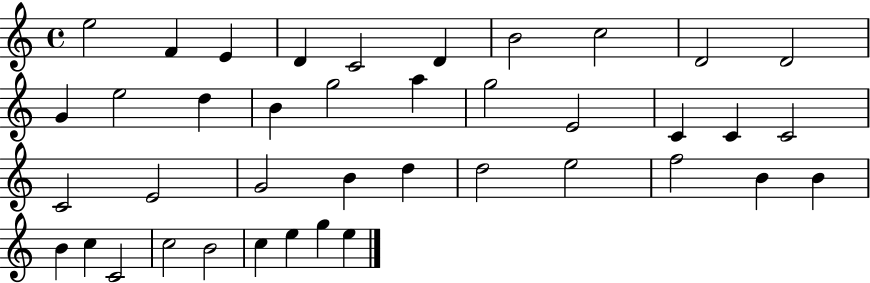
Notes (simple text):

E5/h F4/q E4/q D4/q C4/h D4/q B4/h C5/h D4/h D4/h G4/q E5/h D5/q B4/q G5/h A5/q G5/h E4/h C4/q C4/q C4/h C4/h E4/h G4/h B4/q D5/q D5/h E5/h F5/h B4/q B4/q B4/q C5/q C4/h C5/h B4/h C5/q E5/q G5/q E5/q